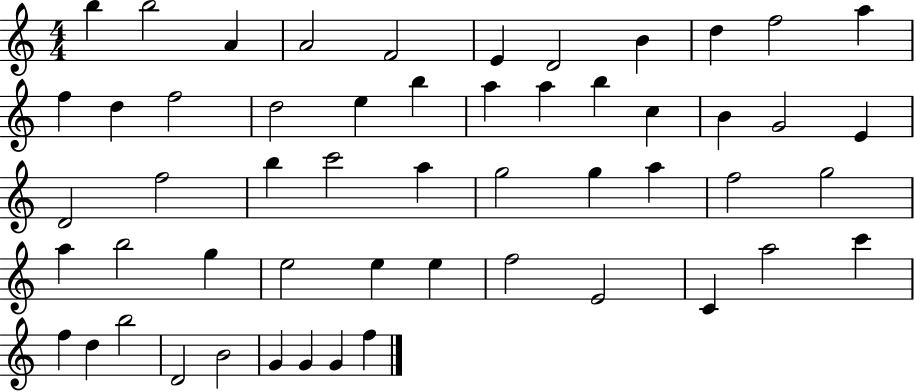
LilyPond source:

{
  \clef treble
  \numericTimeSignature
  \time 4/4
  \key c \major
  b''4 b''2 a'4 | a'2 f'2 | e'4 d'2 b'4 | d''4 f''2 a''4 | \break f''4 d''4 f''2 | d''2 e''4 b''4 | a''4 a''4 b''4 c''4 | b'4 g'2 e'4 | \break d'2 f''2 | b''4 c'''2 a''4 | g''2 g''4 a''4 | f''2 g''2 | \break a''4 b''2 g''4 | e''2 e''4 e''4 | f''2 e'2 | c'4 a''2 c'''4 | \break f''4 d''4 b''2 | d'2 b'2 | g'4 g'4 g'4 f''4 | \bar "|."
}